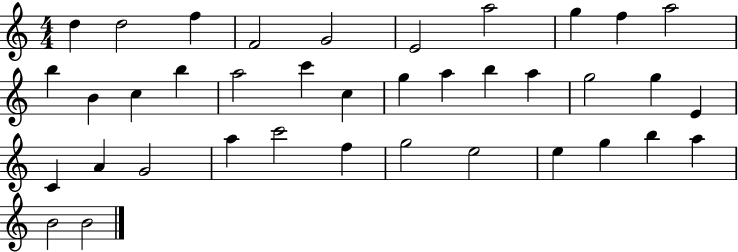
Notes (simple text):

D5/q D5/h F5/q F4/h G4/h E4/h A5/h G5/q F5/q A5/h B5/q B4/q C5/q B5/q A5/h C6/q C5/q G5/q A5/q B5/q A5/q G5/h G5/q E4/q C4/q A4/q G4/h A5/q C6/h F5/q G5/h E5/h E5/q G5/q B5/q A5/q B4/h B4/h